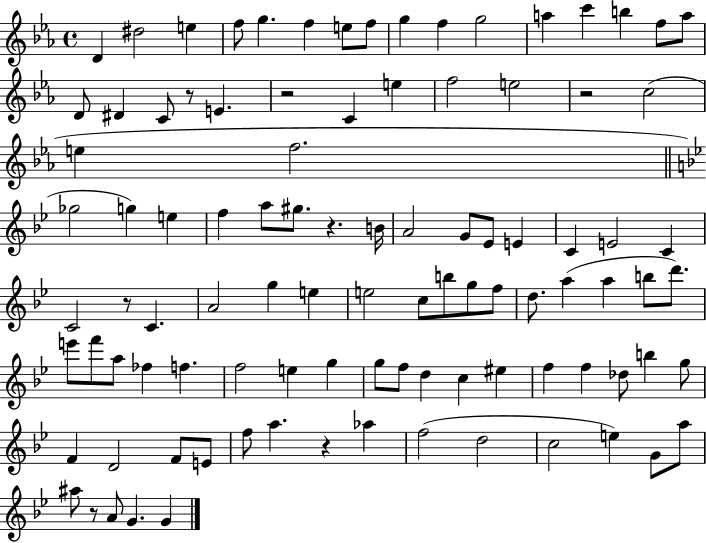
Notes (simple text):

D4/q D#5/h E5/q F5/e G5/q. F5/q E5/e F5/e G5/q F5/q G5/h A5/q C6/q B5/q F5/e A5/e D4/e D#4/q C4/e R/e E4/q. R/h C4/q E5/q F5/h E5/h R/h C5/h E5/q F5/h. Gb5/h G5/q E5/q F5/q A5/e G#5/e. R/q. B4/s A4/h G4/e Eb4/e E4/q C4/q E4/h C4/q C4/h R/e C4/q. A4/h G5/q E5/q E5/h C5/e B5/e G5/e F5/e D5/e. A5/q A5/q B5/e D6/e. E6/e F6/e A5/e Fb5/q F5/q. F5/h E5/q G5/q G5/e F5/e D5/q C5/q E#5/q F5/q F5/q Db5/e B5/q G5/e F4/q D4/h F4/e E4/e F5/e A5/q. R/q Ab5/q F5/h D5/h C5/h E5/q G4/e A5/e A#5/e R/e A4/e G4/q. G4/q